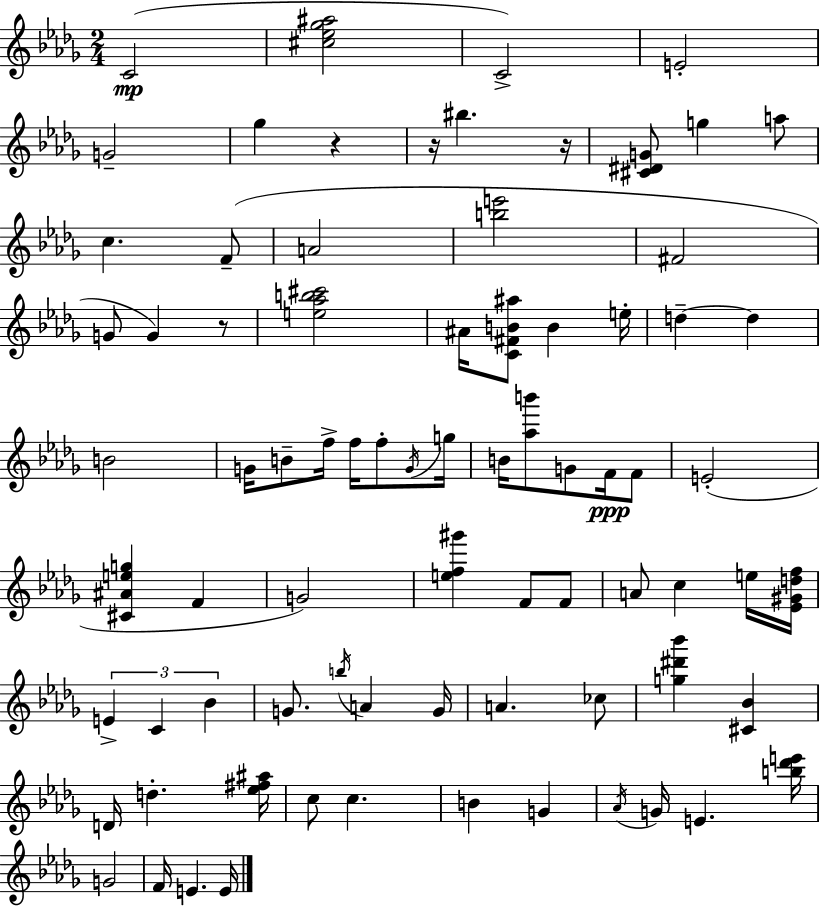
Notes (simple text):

C4/h [C#5,Eb5,Gb5,A#5]/h C4/h E4/h G4/h Gb5/q R/q R/s B#5/q. R/s [C#4,D#4,G4]/e G5/q A5/e C5/q. F4/e A4/h [B5,E6]/h F#4/h G4/e G4/q R/e [E5,Ab5,B5,C#6]/h A#4/s [C4,F#4,B4,A#5]/e B4/q E5/s D5/q D5/q B4/h G4/s B4/e F5/s F5/s F5/e {G4/s} G5/s B4/s [Ab5,B6]/e G4/e F4/s F4/e E4/h [C#4,A#4,E5,G5]/q F4/q G4/h [E5,F5,G#6]/q F4/e F4/e A4/e C5/q E5/s [Eb4,G#4,D5,F5]/s 3(E4/q C4/q Bb4/q) G4/e. {B5/s} A4/q G4/s A4/q. Cb5/e [G5,D#6,Bb6]/q [C#4,Bb4]/q D4/s D5/q. [Eb5,F#5,A#5]/s C5/e C5/q. B4/q G4/q {Ab4/s} G4/s E4/q. [B5,Db6,E6]/s G4/h F4/s E4/q. E4/s